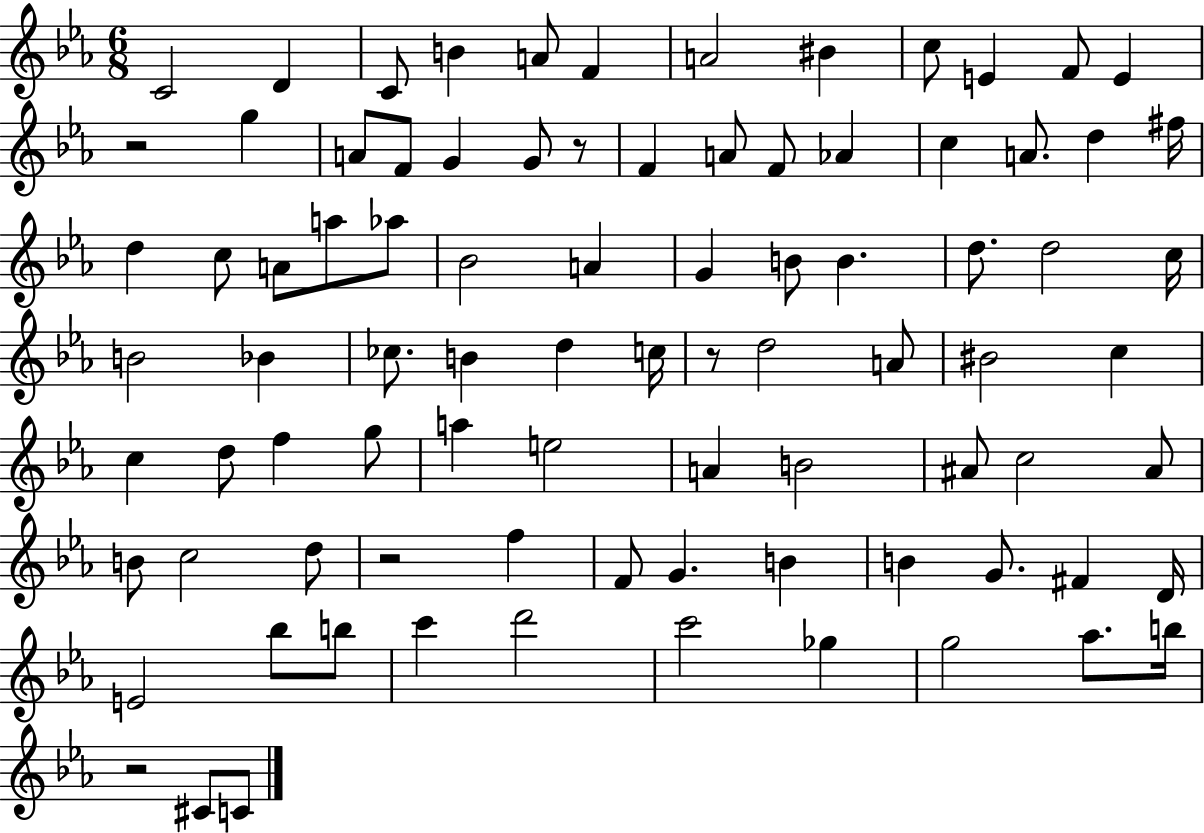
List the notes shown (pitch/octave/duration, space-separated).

C4/h D4/q C4/e B4/q A4/e F4/q A4/h B#4/q C5/e E4/q F4/e E4/q R/h G5/q A4/e F4/e G4/q G4/e R/e F4/q A4/e F4/e Ab4/q C5/q A4/e. D5/q F#5/s D5/q C5/e A4/e A5/e Ab5/e Bb4/h A4/q G4/q B4/e B4/q. D5/e. D5/h C5/s B4/h Bb4/q Cb5/e. B4/q D5/q C5/s R/e D5/h A4/e B#4/h C5/q C5/q D5/e F5/q G5/e A5/q E5/h A4/q B4/h A#4/e C5/h A#4/e B4/e C5/h D5/e R/h F5/q F4/e G4/q. B4/q B4/q G4/e. F#4/q D4/s E4/h Bb5/e B5/e C6/q D6/h C6/h Gb5/q G5/h Ab5/e. B5/s R/h C#4/e C4/e